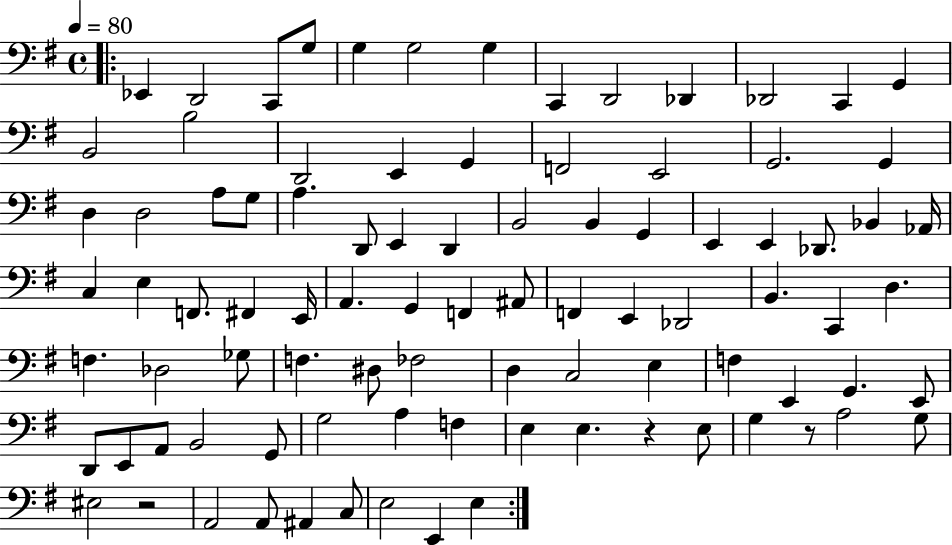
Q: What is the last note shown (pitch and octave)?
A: E3